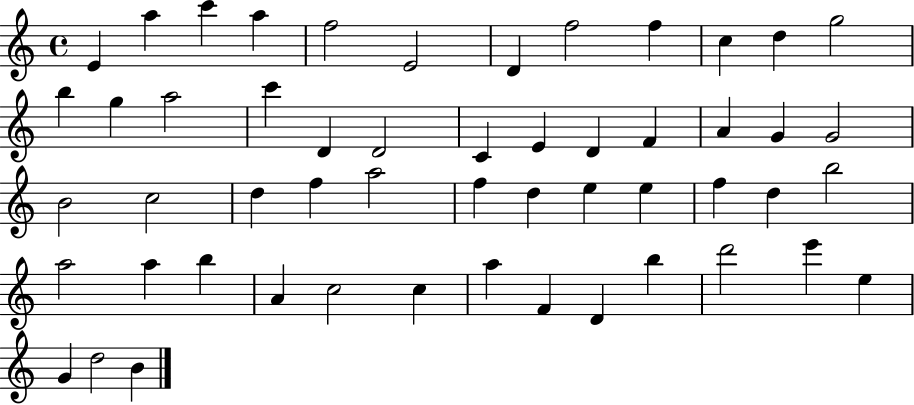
{
  \clef treble
  \time 4/4
  \defaultTimeSignature
  \key c \major
  e'4 a''4 c'''4 a''4 | f''2 e'2 | d'4 f''2 f''4 | c''4 d''4 g''2 | \break b''4 g''4 a''2 | c'''4 d'4 d'2 | c'4 e'4 d'4 f'4 | a'4 g'4 g'2 | \break b'2 c''2 | d''4 f''4 a''2 | f''4 d''4 e''4 e''4 | f''4 d''4 b''2 | \break a''2 a''4 b''4 | a'4 c''2 c''4 | a''4 f'4 d'4 b''4 | d'''2 e'''4 e''4 | \break g'4 d''2 b'4 | \bar "|."
}